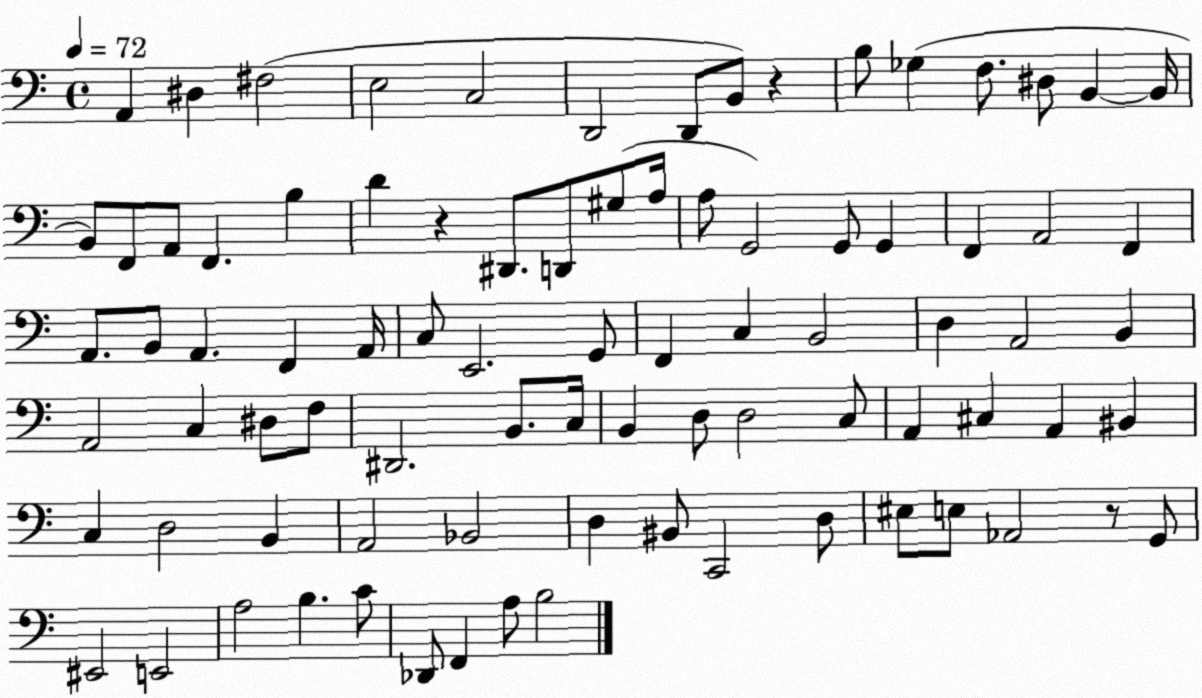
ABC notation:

X:1
T:
M:C
L:1/8
Q:1/4=72
K:C clef=bass
A,,2 ^D,2 (^F,4 | E,4 C,4 | D,,4 D,, B,,) z2 | B, (_G,2 F,3/2 ^D, B,,2- B,,/2 |
B,,) F,, A,, F,,3 B,2 | D2 z2 ^D,,3/2 =D,, (^G, A,/2 | A, G,,4) G,, G,,2 | F,,2 A,,4 F,,2 |
A,,3/2 B,, A,,3 F,,2 A,,/2 | C, E,,6 G,, | F,,2 C,2 B,,4 | D,2 A,,4 B,,2 |
A,,4 C,2 ^D, F, | ^D,,6 B,,3/2 C,/2 | B,,2 D, D,4 C, | A,,2 ^C,2 A,,2 ^B,,2 |
C,2 D,4 B,,2 | A,,4 _B,,4 | D,2 ^B,, C,,4 D, | ^E, =E, _A,,4 z G,, |
^E,,4 =E,,4 | A,4 B,3 C | _D,, F,,2 A, B,4 |]